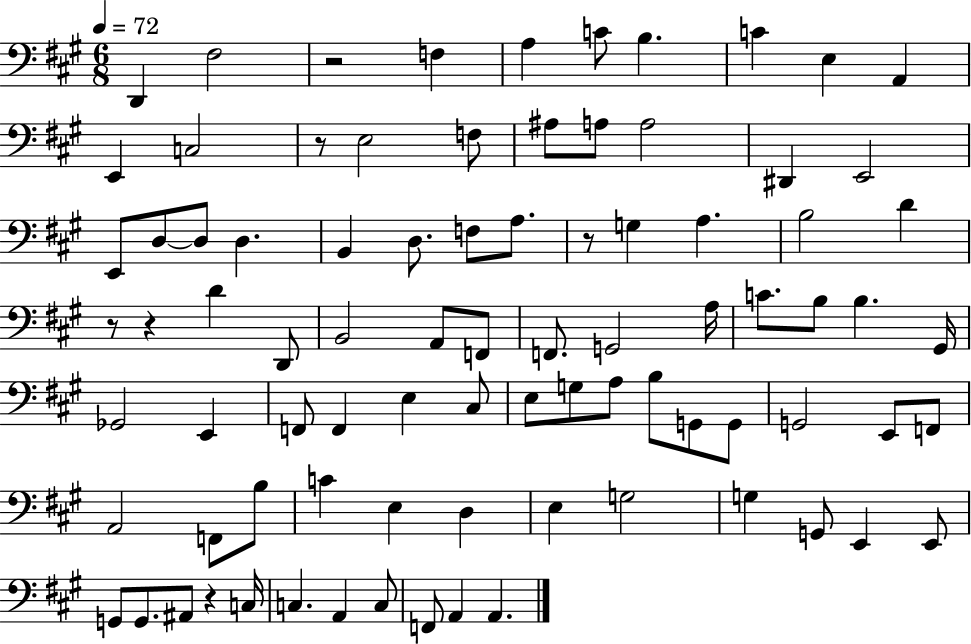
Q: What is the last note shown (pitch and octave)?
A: A2